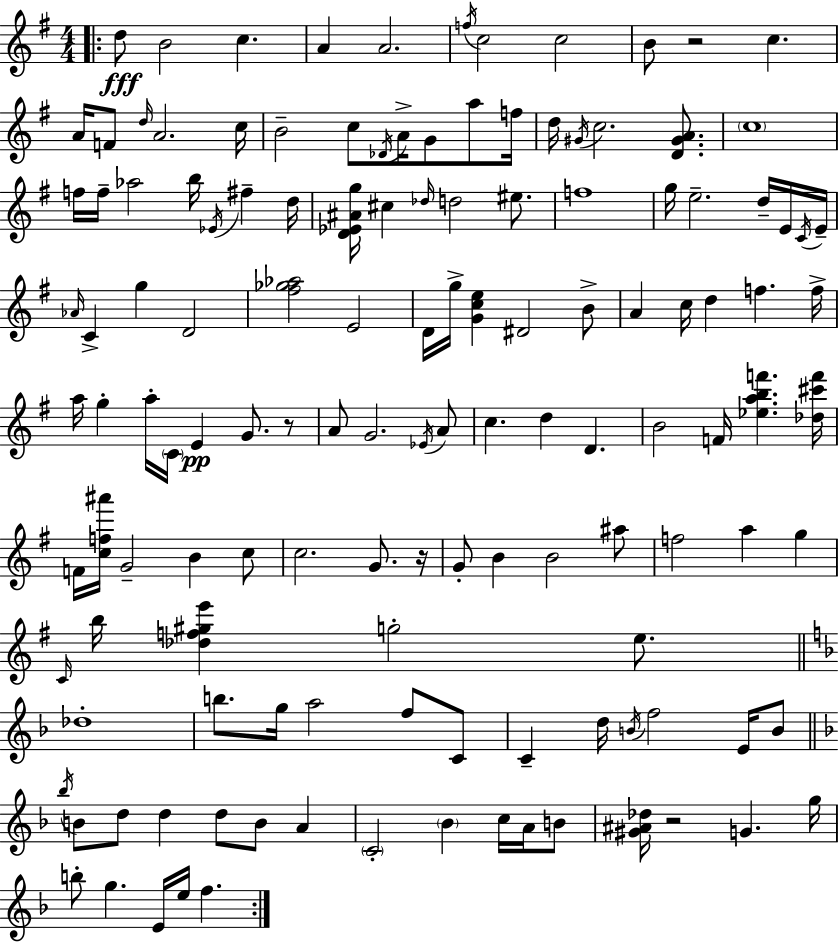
D5/e B4/h C5/q. A4/q A4/h. {F5/s} C5/h C5/h B4/e R/h C5/q. A4/s F4/e {D5/s} A4/h. C5/s B4/h C5/e {Db4/s} A4/s G4/e A5/e F5/s D5/s {G#4/s} C5/h. [D4,G#4,A4]/e. C5/w F5/s F5/s Ab5/h B5/s {Eb4/s} F#5/q D5/s [D4,Eb4,A#4,G5]/s C#5/q {Db5/s} D5/h E#5/e. F5/w G5/s E5/h. D5/s E4/s {C4/s} E4/s {Ab4/s} C4/q G5/q D4/h [F#5,Gb5,Ab5]/h E4/h D4/s G5/s [G4,C5,E5]/q D#4/h B4/e A4/q C5/s D5/q F5/q. F5/s A5/s G5/q A5/s C4/s E4/q G4/e. R/e A4/e G4/h. {Eb4/s} A4/e C5/q. D5/q D4/q. B4/h F4/s [Eb5,A5,B5,F6]/q. [Db5,C#6,F6]/s F4/s [C5,F5,A#6]/s G4/h B4/q C5/e C5/h. G4/e. R/s G4/e B4/q B4/h A#5/e F5/h A5/q G5/q {C4/s} B5/s [Db5,F5,G#5,E6]/q G5/h E5/e. Db5/w B5/e. G5/s A5/h F5/e C4/e C4/q D5/s {B4/s} F5/h E4/s B4/e {Bb5/s} B4/e D5/e D5/q D5/e B4/e A4/q C4/h Bb4/q C5/s A4/s B4/e [G#4,A#4,Db5]/s R/h G4/q. G5/s B5/e G5/q. E4/s E5/s F5/q.